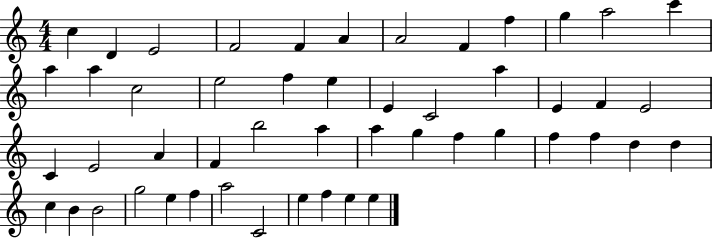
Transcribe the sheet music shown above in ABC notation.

X:1
T:
M:4/4
L:1/8
K:C
c2 D2 E4 | F4 F2 A2 | A4 F2 f2 | g2 a4 c'2 |
a2 a2 c4 | e4 f2 e2 | E2 C4 a2 | E2 F2 E4 |
C2 E4 A2 | F2 b4 a2 | a2 g2 f2 g2 | f2 f2 d2 d2 |
c2 B2 B4 | g4 e2 f2 | a4 C4 | e2 f2 e2 e2 |]